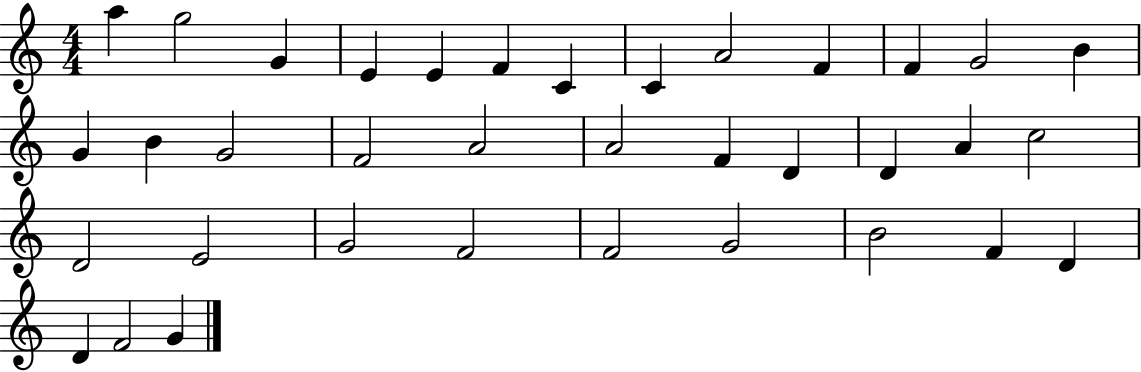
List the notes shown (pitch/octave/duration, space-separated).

A5/q G5/h G4/q E4/q E4/q F4/q C4/q C4/q A4/h F4/q F4/q G4/h B4/q G4/q B4/q G4/h F4/h A4/h A4/h F4/q D4/q D4/q A4/q C5/h D4/h E4/h G4/h F4/h F4/h G4/h B4/h F4/q D4/q D4/q F4/h G4/q